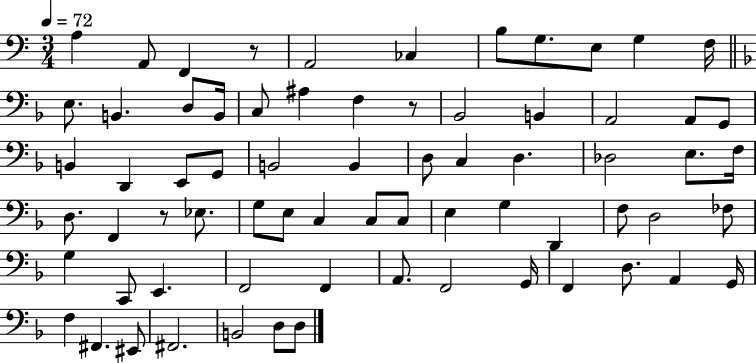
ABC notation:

X:1
T:
M:3/4
L:1/8
Q:1/4=72
K:C clef=bass
A,2 A,, F,,2 z | A,,4 _C,2 | B, G,3/2 E, G,2 F,/2 ||
K:Dm clef=bass
E,3/2 =B,,3 D, =B,,/2 | C, ^A,2 F,2 z | B,,4 =B,,2 | A,,4 A,, G,, |
=B,,2 D,,2 E,, G,, | =B,,4 =B,,2 | D, C,2 D,3 | _D,4 E,3/2 F,/2 |
D,3/2 F,,2 z _E,3/2 | G, E, C,2 C, C, | E,2 G,2 D,,2 | F, D,4 _F, |
G,2 C,, E,,3 | F,,4 F,,2 | A,,3/2 F,,4 G,,/2 | F,,2 D,3/2 A,,2 G,,/2 |
F,2 ^F,,3 ^E,, | ^F,,6 | =B,,4 D, D, |]